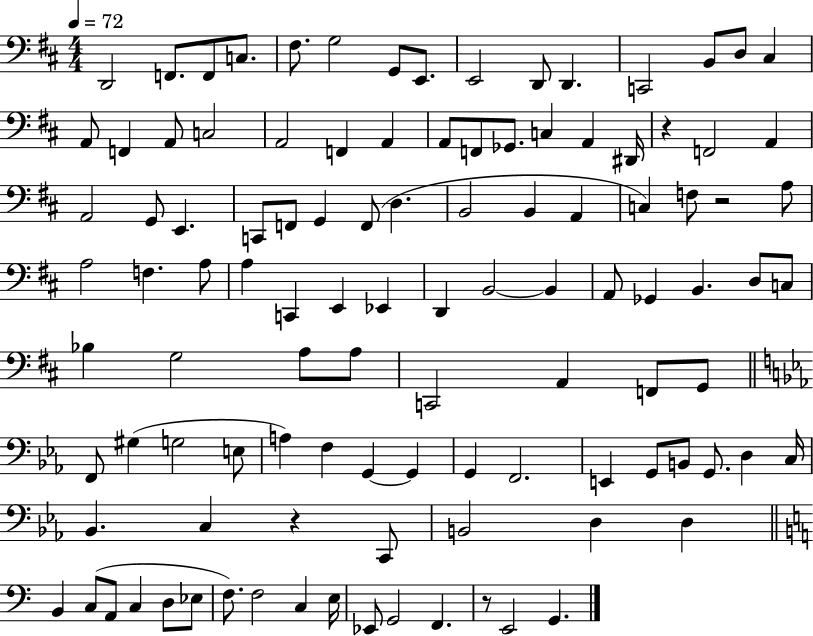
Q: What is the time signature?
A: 4/4